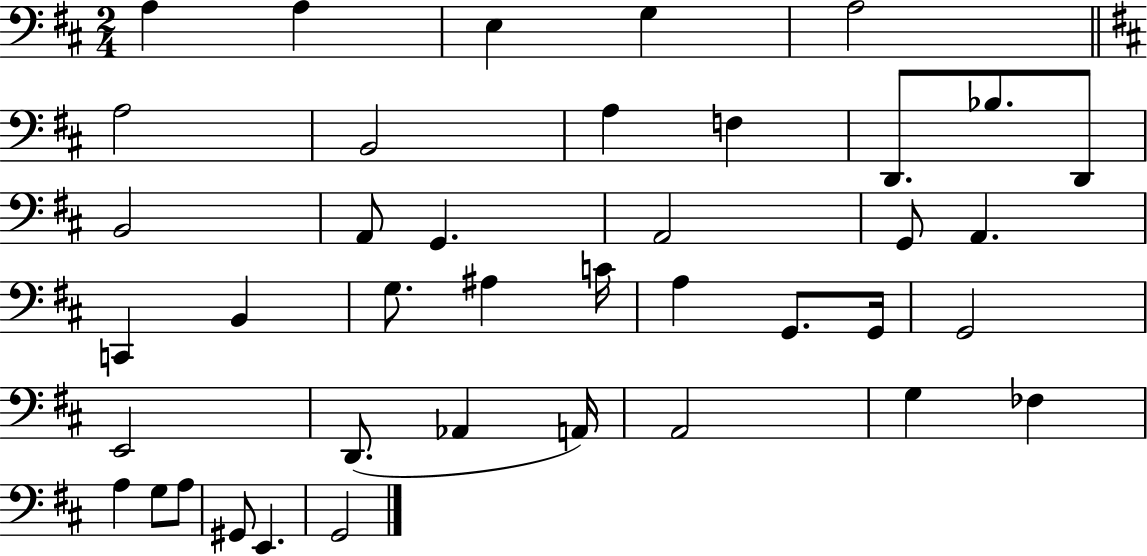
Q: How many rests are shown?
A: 0